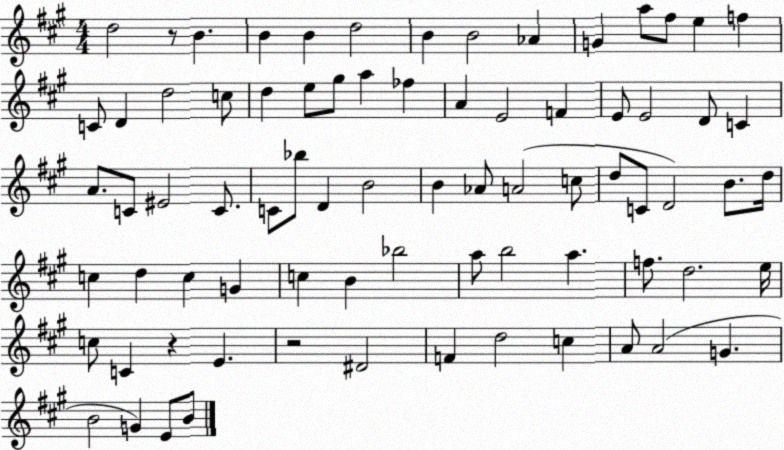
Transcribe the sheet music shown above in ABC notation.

X:1
T:
M:4/4
L:1/8
K:A
d4 z B3 | B2 B2 d4 | B2 B4 _A2 | =G2 a f e2 =f2 |
=C D2 d4 =c | d2 e g a2 _f2 | A2 E4 =F2 | E E4 D =C2 |
A3/2 =C ^E4 =C3/2 | =C _b D2 =B4 | B2 _A (=A4 =c | d =C D4) B3/2 d/2 |
=c2 d2 =c2 =G2 | =c2 B2 _b4 | a b4 a3 | =f3/2 d6 e/2 |
=c =C2 z2 E3 | z4 ^D4 | =F2 d4 =c2 | A (A4 =G3 |
B4 =G2) E B |]